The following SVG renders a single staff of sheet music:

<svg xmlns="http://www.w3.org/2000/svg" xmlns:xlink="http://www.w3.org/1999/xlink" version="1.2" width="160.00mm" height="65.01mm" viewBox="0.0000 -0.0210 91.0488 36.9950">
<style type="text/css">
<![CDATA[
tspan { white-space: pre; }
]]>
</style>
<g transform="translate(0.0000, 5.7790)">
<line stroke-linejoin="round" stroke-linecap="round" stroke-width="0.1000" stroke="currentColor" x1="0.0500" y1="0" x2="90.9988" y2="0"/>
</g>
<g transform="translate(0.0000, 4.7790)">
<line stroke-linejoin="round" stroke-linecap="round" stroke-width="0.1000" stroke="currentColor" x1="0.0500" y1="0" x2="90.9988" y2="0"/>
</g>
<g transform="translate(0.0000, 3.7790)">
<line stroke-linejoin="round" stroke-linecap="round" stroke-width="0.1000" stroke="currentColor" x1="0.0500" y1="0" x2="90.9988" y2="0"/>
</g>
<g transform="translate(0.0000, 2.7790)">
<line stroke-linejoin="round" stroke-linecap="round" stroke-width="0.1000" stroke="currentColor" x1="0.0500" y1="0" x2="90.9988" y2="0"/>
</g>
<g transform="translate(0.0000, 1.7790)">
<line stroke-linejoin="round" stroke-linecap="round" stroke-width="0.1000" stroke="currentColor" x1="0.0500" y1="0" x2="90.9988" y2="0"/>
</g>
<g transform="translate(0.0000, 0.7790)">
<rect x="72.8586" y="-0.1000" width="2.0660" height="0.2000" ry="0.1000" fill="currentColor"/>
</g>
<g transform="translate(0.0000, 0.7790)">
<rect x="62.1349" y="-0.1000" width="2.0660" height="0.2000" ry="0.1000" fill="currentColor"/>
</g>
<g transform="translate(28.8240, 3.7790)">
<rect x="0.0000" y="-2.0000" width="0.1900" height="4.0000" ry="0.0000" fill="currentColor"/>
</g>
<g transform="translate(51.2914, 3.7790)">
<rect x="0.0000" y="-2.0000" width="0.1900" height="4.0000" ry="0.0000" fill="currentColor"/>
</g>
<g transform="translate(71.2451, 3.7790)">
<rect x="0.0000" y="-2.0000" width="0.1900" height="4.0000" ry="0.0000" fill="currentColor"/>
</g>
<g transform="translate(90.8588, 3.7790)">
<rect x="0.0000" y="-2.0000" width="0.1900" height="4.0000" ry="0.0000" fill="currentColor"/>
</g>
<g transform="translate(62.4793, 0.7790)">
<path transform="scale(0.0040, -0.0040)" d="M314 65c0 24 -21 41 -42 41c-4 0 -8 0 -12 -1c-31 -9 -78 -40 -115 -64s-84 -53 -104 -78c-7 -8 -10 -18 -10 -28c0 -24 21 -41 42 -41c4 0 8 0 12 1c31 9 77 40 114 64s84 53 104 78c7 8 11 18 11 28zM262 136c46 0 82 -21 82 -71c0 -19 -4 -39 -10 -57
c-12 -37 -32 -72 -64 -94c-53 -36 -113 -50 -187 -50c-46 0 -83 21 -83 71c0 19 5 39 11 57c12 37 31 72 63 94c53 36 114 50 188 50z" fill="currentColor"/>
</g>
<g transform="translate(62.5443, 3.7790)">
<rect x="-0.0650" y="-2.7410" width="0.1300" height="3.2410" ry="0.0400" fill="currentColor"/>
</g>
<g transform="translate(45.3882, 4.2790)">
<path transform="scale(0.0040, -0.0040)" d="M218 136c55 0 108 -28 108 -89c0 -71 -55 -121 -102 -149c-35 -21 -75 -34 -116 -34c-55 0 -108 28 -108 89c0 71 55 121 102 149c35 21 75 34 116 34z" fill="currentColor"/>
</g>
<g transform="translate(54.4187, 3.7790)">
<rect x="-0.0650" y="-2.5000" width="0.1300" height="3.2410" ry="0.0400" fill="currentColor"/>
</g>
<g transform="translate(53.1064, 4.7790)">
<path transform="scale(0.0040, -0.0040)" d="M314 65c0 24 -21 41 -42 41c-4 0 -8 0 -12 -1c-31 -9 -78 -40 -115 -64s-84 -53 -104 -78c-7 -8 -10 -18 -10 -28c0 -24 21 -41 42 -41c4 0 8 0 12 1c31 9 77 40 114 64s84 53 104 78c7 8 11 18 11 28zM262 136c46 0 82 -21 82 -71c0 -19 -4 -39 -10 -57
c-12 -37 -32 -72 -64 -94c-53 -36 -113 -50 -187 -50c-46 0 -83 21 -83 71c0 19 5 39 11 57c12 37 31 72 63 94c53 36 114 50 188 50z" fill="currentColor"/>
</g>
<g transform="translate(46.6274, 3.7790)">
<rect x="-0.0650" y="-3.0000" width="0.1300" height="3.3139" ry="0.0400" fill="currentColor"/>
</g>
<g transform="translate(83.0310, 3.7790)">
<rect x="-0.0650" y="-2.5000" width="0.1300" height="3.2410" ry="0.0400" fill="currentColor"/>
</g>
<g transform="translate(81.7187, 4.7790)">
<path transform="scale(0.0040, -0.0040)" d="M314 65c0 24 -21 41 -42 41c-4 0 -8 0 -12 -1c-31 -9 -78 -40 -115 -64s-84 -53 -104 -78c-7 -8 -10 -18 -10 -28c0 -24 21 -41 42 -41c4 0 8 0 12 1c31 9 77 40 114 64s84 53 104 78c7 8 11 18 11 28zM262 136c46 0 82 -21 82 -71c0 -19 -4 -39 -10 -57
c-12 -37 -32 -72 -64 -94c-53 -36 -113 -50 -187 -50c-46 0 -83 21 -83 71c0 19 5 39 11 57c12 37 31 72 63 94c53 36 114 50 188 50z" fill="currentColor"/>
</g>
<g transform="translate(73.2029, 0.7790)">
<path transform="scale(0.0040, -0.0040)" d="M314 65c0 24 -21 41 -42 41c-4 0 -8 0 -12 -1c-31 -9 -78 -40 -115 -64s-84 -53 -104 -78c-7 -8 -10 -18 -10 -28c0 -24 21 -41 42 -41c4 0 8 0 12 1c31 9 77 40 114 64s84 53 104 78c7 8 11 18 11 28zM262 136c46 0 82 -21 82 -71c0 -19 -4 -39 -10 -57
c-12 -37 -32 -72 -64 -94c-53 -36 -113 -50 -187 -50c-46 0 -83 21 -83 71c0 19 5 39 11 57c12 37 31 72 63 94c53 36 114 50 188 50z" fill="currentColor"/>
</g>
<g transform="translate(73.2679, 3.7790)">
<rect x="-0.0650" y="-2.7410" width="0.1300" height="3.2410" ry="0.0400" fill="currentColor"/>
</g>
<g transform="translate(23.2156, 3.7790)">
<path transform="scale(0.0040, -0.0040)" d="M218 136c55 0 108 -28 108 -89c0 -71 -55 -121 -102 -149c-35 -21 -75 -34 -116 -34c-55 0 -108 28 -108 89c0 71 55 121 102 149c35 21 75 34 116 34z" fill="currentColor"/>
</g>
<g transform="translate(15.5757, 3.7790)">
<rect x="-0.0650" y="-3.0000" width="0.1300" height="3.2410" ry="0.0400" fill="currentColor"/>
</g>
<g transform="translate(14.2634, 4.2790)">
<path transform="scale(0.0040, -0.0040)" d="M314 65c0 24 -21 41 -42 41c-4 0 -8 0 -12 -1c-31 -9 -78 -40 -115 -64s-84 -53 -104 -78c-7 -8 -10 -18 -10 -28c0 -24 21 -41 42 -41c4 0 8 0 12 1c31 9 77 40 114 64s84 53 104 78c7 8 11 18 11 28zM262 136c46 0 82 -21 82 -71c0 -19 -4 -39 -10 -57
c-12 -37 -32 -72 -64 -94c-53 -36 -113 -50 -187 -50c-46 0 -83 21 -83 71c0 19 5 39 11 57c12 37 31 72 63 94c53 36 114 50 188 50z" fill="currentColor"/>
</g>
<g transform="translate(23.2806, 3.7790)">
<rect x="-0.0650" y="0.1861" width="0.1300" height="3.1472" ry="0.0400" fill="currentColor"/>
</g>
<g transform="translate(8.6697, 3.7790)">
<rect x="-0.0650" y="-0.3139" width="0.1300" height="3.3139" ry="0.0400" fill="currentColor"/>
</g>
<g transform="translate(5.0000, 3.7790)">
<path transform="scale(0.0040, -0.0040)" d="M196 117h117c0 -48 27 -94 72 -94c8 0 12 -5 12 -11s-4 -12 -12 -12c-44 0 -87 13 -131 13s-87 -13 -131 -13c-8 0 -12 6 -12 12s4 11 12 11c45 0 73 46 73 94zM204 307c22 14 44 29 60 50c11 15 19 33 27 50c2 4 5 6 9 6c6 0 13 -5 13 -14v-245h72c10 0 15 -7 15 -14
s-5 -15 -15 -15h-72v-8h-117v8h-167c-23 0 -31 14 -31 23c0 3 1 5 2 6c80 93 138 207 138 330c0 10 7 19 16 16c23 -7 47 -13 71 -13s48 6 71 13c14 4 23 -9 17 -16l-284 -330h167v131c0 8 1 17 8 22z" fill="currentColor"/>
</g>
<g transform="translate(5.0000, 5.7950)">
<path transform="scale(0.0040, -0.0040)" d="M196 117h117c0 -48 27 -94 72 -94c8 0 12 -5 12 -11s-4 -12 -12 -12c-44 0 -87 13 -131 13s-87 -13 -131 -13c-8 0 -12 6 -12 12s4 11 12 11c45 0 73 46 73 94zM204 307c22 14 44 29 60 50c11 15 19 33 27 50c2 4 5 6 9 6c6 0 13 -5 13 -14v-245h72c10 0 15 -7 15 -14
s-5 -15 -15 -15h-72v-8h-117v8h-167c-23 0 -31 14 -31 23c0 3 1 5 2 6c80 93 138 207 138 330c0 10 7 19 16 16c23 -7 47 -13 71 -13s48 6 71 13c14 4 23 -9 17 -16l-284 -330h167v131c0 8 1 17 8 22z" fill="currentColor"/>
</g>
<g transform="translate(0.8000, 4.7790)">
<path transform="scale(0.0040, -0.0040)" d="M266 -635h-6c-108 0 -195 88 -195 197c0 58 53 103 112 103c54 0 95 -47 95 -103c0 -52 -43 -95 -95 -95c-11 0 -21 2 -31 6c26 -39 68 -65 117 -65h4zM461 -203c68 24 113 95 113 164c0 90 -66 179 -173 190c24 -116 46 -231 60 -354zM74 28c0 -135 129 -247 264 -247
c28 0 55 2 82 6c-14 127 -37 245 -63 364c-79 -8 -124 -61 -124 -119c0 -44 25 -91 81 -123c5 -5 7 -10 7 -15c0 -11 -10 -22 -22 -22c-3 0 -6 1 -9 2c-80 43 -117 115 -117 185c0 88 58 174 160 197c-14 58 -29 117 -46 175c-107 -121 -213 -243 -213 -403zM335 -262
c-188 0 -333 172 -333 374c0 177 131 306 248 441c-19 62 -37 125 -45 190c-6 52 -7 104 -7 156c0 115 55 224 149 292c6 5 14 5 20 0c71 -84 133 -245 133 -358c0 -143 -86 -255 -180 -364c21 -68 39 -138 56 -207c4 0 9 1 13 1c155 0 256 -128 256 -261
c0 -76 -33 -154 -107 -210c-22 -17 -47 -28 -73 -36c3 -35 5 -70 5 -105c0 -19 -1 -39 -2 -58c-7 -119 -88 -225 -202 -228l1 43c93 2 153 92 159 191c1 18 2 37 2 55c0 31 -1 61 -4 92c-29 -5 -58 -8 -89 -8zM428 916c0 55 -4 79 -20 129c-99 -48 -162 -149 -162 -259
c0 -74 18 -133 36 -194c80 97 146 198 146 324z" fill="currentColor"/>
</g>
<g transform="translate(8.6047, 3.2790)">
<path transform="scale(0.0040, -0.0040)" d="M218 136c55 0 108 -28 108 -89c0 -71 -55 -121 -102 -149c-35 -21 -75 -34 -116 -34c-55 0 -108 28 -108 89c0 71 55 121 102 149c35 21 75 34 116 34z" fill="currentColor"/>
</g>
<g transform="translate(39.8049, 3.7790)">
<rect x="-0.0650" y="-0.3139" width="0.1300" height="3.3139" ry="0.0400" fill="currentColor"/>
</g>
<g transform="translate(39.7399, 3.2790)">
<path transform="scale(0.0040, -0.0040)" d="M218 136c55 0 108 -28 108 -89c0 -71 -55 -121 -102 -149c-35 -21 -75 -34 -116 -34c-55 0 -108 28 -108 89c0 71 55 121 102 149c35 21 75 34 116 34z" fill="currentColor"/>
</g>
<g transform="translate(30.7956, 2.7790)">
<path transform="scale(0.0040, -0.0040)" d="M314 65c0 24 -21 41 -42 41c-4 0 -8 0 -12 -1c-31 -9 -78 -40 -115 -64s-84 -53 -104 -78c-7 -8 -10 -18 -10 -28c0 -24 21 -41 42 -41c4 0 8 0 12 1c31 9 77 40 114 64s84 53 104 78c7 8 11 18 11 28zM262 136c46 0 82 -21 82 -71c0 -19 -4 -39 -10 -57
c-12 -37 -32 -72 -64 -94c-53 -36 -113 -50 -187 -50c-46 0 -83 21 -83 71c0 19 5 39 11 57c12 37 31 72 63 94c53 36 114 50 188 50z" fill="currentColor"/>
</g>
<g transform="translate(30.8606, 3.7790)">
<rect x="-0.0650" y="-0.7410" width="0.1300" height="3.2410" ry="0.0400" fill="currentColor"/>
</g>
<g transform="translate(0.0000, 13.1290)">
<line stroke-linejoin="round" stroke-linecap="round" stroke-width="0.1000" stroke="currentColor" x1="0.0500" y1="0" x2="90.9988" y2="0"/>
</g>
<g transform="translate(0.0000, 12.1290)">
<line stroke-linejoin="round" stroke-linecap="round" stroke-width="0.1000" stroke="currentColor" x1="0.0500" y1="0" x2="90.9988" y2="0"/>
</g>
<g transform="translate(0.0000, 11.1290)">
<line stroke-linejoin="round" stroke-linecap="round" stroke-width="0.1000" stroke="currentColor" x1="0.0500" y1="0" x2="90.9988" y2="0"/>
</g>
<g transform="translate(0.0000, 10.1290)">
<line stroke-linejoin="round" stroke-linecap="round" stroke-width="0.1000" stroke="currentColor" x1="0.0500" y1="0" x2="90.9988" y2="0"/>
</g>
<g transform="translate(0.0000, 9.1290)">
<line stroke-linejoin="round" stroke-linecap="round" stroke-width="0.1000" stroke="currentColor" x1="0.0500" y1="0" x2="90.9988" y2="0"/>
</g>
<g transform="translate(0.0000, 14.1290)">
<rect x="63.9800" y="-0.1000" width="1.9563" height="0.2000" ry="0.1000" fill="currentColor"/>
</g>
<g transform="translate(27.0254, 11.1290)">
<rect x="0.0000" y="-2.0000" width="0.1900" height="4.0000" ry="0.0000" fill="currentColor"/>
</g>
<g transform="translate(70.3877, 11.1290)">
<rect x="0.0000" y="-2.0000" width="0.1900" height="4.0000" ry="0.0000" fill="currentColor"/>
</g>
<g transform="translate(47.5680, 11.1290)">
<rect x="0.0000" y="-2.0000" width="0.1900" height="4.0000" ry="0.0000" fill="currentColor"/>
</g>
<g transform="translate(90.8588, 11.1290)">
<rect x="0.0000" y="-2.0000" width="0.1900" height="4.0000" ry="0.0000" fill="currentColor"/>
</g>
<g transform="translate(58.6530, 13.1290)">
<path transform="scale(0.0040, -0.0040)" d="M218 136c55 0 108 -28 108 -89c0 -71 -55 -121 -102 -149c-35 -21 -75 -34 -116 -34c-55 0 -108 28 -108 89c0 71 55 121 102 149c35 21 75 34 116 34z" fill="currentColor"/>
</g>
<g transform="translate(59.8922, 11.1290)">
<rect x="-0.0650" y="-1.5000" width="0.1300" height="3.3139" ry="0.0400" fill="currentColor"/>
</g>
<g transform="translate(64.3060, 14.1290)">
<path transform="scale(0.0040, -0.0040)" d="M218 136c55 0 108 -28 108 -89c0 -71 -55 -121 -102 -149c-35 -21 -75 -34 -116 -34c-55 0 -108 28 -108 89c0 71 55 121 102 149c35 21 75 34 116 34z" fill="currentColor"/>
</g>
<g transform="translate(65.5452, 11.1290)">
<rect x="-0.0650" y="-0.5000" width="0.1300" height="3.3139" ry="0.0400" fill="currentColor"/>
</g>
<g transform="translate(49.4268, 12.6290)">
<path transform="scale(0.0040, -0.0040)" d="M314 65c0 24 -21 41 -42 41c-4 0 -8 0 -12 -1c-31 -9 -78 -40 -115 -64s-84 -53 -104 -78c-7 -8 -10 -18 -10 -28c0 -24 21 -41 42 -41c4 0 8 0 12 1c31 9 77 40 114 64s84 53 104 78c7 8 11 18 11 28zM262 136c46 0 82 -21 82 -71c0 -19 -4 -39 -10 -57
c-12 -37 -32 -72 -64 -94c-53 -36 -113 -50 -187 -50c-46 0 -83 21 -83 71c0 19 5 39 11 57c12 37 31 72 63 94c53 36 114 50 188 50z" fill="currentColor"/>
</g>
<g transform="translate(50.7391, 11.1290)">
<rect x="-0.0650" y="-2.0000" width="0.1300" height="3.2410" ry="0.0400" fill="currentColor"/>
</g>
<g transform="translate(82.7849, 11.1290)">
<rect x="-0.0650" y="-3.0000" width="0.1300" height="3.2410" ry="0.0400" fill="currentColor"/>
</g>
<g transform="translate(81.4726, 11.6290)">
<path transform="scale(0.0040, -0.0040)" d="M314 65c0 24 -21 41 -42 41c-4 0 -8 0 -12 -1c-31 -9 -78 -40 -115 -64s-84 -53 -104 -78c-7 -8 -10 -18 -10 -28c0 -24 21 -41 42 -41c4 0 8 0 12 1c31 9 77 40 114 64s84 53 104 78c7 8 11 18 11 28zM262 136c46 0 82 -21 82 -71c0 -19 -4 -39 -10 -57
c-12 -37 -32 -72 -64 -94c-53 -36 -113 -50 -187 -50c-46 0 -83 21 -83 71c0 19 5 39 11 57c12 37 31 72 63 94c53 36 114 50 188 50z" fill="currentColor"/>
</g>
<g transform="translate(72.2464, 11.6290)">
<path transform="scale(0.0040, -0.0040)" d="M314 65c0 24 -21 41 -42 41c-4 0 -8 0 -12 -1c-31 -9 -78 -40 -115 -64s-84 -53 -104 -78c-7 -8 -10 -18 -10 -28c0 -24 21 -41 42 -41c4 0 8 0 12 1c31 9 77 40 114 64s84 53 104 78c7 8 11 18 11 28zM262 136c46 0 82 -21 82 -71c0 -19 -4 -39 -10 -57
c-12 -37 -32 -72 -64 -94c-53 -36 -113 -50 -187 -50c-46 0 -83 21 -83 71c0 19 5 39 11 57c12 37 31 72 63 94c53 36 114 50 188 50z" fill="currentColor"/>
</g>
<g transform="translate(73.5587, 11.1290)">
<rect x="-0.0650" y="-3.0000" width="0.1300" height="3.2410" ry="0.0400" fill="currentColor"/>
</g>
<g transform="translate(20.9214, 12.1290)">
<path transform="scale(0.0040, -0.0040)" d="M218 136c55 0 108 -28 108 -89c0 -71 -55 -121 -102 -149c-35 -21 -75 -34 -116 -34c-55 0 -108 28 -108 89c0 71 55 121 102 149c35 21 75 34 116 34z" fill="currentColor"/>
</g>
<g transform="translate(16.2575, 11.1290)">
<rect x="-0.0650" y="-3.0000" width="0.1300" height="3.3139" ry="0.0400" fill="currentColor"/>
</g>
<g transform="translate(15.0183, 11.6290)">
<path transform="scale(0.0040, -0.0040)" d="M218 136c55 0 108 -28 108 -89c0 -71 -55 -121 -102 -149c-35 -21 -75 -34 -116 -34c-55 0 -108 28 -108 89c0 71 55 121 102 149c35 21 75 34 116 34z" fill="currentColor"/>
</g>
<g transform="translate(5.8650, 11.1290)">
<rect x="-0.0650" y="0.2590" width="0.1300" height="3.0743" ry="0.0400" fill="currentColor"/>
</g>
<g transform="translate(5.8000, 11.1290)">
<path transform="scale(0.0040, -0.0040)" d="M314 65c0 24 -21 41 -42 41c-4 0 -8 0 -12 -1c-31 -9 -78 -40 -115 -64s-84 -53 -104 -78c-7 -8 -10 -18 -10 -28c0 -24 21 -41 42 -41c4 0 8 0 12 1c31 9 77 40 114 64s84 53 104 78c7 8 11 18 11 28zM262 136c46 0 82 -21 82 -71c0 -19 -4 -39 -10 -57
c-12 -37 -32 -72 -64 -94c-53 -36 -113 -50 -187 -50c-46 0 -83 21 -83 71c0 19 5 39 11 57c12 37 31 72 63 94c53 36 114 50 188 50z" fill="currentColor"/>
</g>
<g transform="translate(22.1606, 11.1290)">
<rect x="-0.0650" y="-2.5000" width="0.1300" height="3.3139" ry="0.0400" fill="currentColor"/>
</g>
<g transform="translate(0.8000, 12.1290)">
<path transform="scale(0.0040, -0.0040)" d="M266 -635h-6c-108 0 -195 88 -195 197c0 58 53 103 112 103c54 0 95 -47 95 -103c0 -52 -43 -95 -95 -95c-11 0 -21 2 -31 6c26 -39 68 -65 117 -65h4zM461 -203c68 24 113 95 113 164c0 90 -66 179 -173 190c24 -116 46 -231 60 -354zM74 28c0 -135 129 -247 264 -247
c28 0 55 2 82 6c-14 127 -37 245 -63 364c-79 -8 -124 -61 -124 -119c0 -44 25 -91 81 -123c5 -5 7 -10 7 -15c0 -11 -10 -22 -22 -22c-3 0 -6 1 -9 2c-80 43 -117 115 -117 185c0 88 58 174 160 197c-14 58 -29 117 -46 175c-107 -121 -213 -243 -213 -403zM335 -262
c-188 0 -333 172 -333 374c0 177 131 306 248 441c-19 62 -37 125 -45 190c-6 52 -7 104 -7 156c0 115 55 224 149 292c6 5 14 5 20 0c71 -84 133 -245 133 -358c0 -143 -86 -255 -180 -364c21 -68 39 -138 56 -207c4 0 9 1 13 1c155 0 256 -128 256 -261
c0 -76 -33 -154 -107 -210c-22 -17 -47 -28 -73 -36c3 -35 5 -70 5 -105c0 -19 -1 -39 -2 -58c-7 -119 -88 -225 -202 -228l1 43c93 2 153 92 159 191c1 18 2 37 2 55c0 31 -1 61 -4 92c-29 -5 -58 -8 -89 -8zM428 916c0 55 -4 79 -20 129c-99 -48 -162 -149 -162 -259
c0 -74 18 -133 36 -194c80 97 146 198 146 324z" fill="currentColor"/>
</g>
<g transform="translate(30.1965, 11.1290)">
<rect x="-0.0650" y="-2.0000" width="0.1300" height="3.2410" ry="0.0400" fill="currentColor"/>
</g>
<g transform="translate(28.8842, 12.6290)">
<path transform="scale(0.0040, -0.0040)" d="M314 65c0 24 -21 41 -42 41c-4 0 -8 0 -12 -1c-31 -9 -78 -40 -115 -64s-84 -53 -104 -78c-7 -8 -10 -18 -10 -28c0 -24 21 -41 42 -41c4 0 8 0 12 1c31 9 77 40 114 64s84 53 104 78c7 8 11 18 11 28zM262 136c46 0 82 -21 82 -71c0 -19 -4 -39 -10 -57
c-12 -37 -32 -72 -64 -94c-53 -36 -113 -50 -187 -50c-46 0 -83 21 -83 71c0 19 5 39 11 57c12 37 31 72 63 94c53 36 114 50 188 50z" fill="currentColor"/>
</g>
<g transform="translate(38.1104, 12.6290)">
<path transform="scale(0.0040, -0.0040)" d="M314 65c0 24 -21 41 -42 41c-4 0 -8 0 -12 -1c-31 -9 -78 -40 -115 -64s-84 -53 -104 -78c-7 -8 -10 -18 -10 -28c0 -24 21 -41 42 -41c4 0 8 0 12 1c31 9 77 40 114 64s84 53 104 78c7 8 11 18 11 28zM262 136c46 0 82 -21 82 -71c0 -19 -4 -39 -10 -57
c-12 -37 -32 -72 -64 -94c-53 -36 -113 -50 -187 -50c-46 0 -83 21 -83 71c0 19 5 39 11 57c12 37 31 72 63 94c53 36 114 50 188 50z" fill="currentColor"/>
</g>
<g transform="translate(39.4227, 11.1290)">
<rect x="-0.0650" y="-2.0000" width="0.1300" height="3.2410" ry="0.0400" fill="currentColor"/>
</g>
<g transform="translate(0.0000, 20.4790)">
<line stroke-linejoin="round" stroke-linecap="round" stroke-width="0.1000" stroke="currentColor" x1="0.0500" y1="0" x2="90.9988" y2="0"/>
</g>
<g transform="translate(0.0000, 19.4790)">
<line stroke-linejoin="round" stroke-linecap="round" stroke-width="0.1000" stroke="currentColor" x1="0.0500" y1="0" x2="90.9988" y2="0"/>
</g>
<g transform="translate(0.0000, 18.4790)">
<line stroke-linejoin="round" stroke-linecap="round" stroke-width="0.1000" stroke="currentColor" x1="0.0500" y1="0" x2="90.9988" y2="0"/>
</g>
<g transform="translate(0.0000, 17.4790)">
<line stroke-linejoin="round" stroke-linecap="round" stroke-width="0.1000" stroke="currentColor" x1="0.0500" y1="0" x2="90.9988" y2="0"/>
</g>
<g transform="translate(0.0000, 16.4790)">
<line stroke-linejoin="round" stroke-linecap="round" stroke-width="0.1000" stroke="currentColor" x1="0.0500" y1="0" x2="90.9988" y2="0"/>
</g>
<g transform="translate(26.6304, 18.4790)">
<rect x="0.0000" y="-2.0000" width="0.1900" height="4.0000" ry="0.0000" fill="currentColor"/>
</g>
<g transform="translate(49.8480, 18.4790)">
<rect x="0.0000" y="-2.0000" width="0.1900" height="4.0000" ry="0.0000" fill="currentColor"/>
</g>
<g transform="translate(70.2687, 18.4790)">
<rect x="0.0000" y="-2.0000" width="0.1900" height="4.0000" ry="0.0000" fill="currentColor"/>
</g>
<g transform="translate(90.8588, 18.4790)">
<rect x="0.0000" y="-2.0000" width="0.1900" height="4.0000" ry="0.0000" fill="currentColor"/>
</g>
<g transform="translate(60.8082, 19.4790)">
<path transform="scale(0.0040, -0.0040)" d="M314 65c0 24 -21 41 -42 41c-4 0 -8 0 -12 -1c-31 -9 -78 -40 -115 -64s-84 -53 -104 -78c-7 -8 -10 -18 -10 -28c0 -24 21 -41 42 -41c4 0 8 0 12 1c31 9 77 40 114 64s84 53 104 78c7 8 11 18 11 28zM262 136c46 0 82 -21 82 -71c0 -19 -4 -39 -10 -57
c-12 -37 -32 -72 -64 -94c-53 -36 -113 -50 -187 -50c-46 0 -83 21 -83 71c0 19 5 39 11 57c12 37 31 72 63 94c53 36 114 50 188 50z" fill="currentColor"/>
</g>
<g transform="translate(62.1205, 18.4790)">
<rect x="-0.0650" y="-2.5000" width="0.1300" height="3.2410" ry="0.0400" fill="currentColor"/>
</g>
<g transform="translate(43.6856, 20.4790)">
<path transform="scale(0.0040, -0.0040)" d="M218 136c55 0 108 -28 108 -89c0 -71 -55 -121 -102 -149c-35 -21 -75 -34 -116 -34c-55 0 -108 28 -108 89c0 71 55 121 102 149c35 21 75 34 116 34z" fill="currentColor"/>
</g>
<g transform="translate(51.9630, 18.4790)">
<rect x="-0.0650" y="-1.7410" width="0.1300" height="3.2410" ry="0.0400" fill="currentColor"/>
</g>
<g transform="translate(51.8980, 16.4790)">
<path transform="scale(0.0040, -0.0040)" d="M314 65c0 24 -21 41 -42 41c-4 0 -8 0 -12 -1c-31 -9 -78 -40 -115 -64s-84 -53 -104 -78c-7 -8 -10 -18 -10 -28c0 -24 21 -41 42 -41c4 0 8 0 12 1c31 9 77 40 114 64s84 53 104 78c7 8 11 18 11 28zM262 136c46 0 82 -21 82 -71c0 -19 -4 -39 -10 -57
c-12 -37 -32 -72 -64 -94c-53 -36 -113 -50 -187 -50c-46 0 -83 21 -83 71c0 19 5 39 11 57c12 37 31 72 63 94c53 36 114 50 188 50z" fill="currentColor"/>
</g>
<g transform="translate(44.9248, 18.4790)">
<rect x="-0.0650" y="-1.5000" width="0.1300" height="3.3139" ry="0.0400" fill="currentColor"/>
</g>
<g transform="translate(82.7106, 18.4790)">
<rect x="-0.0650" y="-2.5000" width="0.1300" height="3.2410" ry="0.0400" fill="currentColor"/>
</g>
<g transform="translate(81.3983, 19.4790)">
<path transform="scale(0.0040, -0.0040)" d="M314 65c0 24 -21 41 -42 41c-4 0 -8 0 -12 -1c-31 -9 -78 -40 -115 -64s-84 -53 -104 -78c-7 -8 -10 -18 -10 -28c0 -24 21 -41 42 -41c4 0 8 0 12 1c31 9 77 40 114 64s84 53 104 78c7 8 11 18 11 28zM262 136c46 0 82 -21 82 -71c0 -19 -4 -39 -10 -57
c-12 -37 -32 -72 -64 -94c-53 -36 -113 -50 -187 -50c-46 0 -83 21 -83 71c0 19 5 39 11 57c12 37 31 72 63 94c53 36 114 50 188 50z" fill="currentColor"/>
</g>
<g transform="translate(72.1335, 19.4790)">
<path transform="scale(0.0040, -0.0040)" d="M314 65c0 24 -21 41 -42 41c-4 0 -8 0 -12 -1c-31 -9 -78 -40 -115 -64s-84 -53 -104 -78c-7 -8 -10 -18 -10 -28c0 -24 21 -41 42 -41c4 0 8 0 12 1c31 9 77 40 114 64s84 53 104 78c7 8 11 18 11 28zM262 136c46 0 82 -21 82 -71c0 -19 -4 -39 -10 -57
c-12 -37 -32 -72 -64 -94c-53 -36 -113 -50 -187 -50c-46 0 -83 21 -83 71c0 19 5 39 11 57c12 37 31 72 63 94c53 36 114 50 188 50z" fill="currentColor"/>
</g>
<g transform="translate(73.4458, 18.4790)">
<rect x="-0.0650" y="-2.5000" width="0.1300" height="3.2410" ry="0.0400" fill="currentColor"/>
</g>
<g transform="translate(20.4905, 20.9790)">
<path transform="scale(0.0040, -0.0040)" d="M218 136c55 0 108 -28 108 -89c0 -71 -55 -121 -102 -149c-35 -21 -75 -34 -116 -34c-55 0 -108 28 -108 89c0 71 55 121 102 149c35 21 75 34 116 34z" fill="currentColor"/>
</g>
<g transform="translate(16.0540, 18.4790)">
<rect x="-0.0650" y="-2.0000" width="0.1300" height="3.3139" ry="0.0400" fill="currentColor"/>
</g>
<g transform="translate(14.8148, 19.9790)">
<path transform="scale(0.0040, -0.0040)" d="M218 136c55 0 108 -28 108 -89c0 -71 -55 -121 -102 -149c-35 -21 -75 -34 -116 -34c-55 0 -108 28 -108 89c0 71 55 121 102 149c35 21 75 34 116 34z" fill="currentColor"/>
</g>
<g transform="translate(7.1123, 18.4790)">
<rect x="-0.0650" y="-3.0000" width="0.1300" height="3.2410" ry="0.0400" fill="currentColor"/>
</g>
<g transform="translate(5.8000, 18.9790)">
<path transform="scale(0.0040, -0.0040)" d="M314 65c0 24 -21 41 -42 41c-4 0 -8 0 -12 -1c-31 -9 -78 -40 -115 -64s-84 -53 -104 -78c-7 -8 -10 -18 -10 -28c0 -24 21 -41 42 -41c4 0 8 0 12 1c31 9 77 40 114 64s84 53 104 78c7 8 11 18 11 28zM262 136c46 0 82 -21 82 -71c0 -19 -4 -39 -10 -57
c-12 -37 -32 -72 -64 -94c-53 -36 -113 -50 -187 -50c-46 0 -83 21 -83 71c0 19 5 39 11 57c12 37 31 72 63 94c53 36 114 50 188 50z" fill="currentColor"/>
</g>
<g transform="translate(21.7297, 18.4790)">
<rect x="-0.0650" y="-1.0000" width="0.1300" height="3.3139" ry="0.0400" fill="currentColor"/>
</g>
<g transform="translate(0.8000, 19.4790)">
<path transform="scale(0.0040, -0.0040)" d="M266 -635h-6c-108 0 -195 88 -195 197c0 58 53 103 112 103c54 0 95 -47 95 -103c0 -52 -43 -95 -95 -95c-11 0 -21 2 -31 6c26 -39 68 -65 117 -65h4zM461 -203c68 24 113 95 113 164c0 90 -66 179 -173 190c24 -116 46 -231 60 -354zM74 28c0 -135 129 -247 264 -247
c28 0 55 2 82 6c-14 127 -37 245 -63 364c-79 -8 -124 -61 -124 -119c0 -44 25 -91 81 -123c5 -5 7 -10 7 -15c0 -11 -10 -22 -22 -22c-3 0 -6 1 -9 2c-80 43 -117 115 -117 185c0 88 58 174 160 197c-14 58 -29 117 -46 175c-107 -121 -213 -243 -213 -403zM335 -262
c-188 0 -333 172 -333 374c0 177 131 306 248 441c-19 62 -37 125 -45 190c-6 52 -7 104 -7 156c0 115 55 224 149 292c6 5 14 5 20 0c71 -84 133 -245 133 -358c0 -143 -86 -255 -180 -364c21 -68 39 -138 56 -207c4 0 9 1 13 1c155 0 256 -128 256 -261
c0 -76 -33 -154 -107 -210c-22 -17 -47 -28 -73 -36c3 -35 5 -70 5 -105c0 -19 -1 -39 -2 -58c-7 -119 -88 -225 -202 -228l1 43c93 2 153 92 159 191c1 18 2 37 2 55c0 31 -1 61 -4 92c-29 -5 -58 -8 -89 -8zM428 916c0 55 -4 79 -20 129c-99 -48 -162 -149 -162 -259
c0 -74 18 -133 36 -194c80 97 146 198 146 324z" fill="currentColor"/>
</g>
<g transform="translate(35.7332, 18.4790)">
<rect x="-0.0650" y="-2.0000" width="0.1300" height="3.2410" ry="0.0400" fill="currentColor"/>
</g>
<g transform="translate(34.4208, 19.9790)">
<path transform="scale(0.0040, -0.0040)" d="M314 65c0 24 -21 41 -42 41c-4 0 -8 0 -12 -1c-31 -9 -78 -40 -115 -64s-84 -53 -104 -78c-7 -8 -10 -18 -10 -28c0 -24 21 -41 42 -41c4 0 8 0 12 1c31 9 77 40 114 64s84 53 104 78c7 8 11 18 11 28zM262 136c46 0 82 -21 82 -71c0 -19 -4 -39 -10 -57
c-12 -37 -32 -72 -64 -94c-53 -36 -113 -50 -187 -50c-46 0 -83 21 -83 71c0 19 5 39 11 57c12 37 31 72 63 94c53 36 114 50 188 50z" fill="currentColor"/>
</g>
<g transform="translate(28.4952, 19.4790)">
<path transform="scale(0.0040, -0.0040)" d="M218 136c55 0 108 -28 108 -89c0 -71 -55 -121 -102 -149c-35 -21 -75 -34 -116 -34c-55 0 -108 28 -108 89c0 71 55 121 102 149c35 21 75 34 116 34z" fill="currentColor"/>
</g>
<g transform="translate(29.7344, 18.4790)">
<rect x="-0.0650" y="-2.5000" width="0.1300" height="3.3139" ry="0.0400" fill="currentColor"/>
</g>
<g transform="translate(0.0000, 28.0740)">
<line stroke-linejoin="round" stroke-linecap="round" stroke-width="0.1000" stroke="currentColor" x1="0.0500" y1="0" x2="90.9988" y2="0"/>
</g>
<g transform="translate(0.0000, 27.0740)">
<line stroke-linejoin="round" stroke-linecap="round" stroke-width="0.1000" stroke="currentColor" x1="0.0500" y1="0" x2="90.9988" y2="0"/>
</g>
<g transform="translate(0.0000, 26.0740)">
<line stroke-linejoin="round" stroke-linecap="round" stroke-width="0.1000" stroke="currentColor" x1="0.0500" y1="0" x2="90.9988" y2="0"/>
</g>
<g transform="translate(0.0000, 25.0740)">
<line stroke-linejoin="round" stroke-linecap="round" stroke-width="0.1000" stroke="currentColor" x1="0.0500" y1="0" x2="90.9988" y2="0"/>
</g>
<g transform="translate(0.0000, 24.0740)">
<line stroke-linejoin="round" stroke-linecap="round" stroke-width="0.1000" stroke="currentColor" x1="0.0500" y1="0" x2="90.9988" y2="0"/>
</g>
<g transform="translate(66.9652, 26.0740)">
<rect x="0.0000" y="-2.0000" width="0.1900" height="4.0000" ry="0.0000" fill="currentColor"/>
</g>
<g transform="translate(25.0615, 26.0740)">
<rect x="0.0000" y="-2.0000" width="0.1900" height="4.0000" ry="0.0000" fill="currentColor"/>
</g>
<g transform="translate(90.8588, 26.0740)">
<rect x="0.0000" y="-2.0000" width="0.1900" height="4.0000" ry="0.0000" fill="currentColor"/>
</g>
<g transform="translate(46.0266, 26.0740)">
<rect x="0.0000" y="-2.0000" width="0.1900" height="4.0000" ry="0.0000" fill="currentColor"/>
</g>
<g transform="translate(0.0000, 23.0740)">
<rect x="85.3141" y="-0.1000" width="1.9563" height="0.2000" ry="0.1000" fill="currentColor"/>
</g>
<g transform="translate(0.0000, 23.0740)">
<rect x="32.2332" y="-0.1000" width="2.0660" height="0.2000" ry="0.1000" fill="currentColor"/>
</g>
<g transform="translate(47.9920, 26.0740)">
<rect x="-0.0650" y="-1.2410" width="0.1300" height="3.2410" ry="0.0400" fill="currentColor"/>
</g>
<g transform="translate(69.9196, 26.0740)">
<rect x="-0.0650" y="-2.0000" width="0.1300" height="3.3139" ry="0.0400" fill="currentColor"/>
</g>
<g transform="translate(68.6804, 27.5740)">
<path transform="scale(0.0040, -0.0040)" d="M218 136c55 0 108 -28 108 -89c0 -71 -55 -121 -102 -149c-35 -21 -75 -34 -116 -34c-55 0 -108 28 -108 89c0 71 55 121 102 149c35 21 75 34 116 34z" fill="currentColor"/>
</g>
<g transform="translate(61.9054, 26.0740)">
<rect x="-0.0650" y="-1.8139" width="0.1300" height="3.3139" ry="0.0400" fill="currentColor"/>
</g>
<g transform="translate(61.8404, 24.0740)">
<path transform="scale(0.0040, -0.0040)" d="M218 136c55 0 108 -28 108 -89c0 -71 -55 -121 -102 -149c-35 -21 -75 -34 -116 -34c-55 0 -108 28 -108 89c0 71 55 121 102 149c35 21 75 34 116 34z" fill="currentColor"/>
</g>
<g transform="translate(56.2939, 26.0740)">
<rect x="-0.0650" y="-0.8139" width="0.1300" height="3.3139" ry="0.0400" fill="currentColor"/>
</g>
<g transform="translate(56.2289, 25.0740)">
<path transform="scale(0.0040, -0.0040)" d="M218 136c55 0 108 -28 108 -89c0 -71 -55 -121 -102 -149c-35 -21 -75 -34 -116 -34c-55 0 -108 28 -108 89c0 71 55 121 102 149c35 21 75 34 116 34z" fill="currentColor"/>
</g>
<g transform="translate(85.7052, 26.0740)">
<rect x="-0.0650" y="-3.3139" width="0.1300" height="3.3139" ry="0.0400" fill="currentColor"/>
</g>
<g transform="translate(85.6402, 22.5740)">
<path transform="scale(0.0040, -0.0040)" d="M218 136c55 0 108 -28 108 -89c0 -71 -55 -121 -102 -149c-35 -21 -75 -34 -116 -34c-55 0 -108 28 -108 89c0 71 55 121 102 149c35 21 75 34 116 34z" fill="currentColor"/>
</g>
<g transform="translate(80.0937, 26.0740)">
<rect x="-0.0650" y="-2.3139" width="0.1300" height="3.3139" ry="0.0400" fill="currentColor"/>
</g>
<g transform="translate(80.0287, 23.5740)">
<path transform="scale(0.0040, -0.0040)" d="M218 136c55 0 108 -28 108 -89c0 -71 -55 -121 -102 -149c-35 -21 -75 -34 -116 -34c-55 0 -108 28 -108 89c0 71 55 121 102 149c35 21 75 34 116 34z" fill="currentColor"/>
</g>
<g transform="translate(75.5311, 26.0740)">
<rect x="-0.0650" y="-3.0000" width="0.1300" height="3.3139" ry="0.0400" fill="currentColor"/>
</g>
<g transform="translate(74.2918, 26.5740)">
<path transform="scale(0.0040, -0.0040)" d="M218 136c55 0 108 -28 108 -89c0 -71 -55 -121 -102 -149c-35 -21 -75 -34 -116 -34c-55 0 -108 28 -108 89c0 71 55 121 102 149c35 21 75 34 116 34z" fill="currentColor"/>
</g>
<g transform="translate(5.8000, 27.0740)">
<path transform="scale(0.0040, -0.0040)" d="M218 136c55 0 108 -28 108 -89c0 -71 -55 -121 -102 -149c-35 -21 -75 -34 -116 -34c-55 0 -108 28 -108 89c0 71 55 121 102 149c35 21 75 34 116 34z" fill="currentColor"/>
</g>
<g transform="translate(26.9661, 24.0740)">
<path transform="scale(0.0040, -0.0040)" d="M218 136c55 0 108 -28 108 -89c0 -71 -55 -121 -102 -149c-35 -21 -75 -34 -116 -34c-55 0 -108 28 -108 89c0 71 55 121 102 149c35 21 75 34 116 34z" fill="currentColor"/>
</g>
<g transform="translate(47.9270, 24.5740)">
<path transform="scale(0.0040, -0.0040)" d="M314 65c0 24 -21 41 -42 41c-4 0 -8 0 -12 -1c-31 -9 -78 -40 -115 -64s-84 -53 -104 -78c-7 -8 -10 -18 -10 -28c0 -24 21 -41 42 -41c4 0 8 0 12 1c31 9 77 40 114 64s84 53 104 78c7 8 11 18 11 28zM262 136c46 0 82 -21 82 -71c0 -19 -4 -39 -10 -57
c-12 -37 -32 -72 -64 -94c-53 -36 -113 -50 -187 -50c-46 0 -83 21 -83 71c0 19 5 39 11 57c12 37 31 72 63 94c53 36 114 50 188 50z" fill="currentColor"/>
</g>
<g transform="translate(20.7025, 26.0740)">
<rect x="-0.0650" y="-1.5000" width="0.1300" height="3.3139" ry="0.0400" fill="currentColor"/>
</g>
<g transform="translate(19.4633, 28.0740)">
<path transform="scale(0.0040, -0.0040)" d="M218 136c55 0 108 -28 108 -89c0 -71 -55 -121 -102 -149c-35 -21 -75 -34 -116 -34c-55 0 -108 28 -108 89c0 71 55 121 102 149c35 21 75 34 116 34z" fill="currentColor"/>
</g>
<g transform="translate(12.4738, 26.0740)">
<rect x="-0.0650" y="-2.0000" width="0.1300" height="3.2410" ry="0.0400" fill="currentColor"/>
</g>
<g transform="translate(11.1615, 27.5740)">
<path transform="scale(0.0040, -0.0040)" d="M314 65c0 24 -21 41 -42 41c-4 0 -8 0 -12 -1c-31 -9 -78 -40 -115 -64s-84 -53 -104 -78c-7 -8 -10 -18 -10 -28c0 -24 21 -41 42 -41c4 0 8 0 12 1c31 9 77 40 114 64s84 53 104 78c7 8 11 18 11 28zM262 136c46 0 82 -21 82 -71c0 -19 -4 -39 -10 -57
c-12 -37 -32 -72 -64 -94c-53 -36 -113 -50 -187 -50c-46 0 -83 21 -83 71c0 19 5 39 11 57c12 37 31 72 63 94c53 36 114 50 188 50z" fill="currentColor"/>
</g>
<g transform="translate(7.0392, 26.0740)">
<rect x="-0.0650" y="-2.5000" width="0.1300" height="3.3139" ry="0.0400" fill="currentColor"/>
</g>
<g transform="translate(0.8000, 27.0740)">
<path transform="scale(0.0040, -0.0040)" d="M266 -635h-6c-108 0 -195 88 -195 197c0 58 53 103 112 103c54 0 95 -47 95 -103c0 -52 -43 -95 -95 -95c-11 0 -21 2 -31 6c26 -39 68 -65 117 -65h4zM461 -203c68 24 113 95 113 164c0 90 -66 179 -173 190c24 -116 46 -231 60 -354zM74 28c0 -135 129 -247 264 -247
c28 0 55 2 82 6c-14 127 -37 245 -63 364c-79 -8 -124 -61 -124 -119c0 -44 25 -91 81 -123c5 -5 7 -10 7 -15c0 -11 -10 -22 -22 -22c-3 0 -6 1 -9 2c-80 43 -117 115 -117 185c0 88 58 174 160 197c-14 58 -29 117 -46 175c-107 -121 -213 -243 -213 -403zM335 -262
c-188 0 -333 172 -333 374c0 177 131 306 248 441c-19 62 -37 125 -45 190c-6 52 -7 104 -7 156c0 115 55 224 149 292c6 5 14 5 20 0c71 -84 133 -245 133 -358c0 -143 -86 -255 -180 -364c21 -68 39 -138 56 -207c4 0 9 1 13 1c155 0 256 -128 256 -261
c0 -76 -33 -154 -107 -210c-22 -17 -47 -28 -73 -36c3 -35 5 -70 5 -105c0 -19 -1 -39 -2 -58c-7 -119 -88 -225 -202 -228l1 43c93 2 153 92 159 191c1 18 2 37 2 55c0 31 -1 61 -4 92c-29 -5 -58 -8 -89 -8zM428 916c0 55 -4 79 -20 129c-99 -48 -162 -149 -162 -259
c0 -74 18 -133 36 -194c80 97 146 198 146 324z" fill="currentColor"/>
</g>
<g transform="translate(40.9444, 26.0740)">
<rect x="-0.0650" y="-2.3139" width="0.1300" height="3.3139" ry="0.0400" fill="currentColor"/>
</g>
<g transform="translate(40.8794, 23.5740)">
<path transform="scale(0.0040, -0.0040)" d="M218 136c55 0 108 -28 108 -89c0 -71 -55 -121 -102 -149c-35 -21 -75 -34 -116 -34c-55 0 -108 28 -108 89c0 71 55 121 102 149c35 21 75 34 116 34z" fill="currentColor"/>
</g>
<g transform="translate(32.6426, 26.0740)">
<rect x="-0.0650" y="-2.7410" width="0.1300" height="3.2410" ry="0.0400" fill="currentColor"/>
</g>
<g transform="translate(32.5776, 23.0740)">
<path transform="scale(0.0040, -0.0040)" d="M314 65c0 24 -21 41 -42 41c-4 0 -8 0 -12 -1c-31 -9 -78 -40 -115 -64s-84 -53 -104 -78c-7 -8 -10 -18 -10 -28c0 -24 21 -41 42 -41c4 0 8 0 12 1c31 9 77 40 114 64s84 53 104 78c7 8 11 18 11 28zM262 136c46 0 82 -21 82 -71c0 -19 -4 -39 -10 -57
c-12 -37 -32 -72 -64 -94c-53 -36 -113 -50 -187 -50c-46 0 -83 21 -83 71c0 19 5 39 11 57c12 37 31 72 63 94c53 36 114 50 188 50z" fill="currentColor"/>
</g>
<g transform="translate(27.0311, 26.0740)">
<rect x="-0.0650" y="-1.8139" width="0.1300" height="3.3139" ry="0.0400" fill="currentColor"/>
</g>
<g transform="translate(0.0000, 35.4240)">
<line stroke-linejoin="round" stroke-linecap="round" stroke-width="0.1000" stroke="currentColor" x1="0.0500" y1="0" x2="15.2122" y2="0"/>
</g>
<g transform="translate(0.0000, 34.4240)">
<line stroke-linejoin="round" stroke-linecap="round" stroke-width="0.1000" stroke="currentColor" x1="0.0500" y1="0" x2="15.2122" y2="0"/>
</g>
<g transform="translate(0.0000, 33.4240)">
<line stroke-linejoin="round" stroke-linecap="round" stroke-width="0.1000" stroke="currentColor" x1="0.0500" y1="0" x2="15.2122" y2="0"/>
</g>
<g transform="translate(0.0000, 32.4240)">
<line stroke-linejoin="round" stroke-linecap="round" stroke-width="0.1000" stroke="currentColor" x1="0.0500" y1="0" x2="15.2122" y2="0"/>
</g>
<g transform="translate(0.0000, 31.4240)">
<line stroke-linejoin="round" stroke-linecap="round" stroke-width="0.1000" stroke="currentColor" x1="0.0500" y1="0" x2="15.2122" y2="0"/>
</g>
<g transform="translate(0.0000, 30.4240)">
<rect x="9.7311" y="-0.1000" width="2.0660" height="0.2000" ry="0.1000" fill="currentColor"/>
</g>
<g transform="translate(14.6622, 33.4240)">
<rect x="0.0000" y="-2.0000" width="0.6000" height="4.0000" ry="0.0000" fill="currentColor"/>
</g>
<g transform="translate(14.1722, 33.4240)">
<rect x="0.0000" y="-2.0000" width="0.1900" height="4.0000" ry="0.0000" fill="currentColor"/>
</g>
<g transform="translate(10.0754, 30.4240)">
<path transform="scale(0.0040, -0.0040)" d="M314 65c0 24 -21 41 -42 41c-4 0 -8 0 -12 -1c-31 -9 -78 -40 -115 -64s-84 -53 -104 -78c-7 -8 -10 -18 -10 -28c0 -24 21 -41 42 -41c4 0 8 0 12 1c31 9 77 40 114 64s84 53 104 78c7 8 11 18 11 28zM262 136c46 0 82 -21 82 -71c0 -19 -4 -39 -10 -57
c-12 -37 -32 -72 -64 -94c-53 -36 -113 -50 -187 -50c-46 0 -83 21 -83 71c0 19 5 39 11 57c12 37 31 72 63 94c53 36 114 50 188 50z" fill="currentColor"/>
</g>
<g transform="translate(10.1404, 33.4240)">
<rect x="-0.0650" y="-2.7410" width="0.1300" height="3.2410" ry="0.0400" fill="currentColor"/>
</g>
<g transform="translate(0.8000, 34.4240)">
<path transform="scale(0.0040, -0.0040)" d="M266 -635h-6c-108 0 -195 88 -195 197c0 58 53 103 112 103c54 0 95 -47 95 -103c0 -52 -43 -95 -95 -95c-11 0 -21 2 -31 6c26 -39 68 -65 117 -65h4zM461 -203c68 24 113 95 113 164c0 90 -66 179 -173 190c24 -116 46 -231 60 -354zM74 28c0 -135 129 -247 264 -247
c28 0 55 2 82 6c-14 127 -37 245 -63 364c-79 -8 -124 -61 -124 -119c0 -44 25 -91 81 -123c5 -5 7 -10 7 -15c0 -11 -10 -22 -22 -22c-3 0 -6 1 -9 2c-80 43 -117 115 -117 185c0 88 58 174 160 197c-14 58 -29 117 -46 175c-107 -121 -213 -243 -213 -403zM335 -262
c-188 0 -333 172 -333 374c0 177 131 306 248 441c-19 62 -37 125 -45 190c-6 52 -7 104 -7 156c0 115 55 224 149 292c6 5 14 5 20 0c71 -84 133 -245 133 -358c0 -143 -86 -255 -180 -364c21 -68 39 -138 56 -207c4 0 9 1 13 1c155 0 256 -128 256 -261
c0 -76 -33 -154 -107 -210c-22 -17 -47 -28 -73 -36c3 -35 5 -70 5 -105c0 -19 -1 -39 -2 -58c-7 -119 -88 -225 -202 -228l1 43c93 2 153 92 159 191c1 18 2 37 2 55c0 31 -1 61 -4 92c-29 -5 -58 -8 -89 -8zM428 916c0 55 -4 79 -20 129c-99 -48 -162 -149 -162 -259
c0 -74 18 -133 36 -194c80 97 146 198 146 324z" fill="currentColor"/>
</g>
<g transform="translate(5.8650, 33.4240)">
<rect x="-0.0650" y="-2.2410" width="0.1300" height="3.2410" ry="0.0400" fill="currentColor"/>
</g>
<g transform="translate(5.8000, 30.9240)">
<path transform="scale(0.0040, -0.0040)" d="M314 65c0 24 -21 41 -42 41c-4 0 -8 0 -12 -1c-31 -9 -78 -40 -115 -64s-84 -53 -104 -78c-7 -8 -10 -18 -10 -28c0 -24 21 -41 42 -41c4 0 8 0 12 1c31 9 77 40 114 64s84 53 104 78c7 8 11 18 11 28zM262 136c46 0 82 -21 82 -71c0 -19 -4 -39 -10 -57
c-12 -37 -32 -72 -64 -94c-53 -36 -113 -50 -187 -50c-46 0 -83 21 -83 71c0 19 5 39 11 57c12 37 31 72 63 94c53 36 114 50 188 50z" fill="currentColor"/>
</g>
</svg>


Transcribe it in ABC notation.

X:1
T:
M:4/4
L:1/8
K:C
c2 A4 B2 | d4 c2 A2 | G4 a4 | a4 G4 |
B4 A2 G2 | F4 F4 | F4 E2 C2 | A4 A4 |
A4 F2 D2 | G2 F4 E2 | f4 G4 | G4 G4 |
G2 F4 E2 | f2 a4 g2 | e4 d2 f2 | F2 A2 g2 b2 |
g4 a4 |]